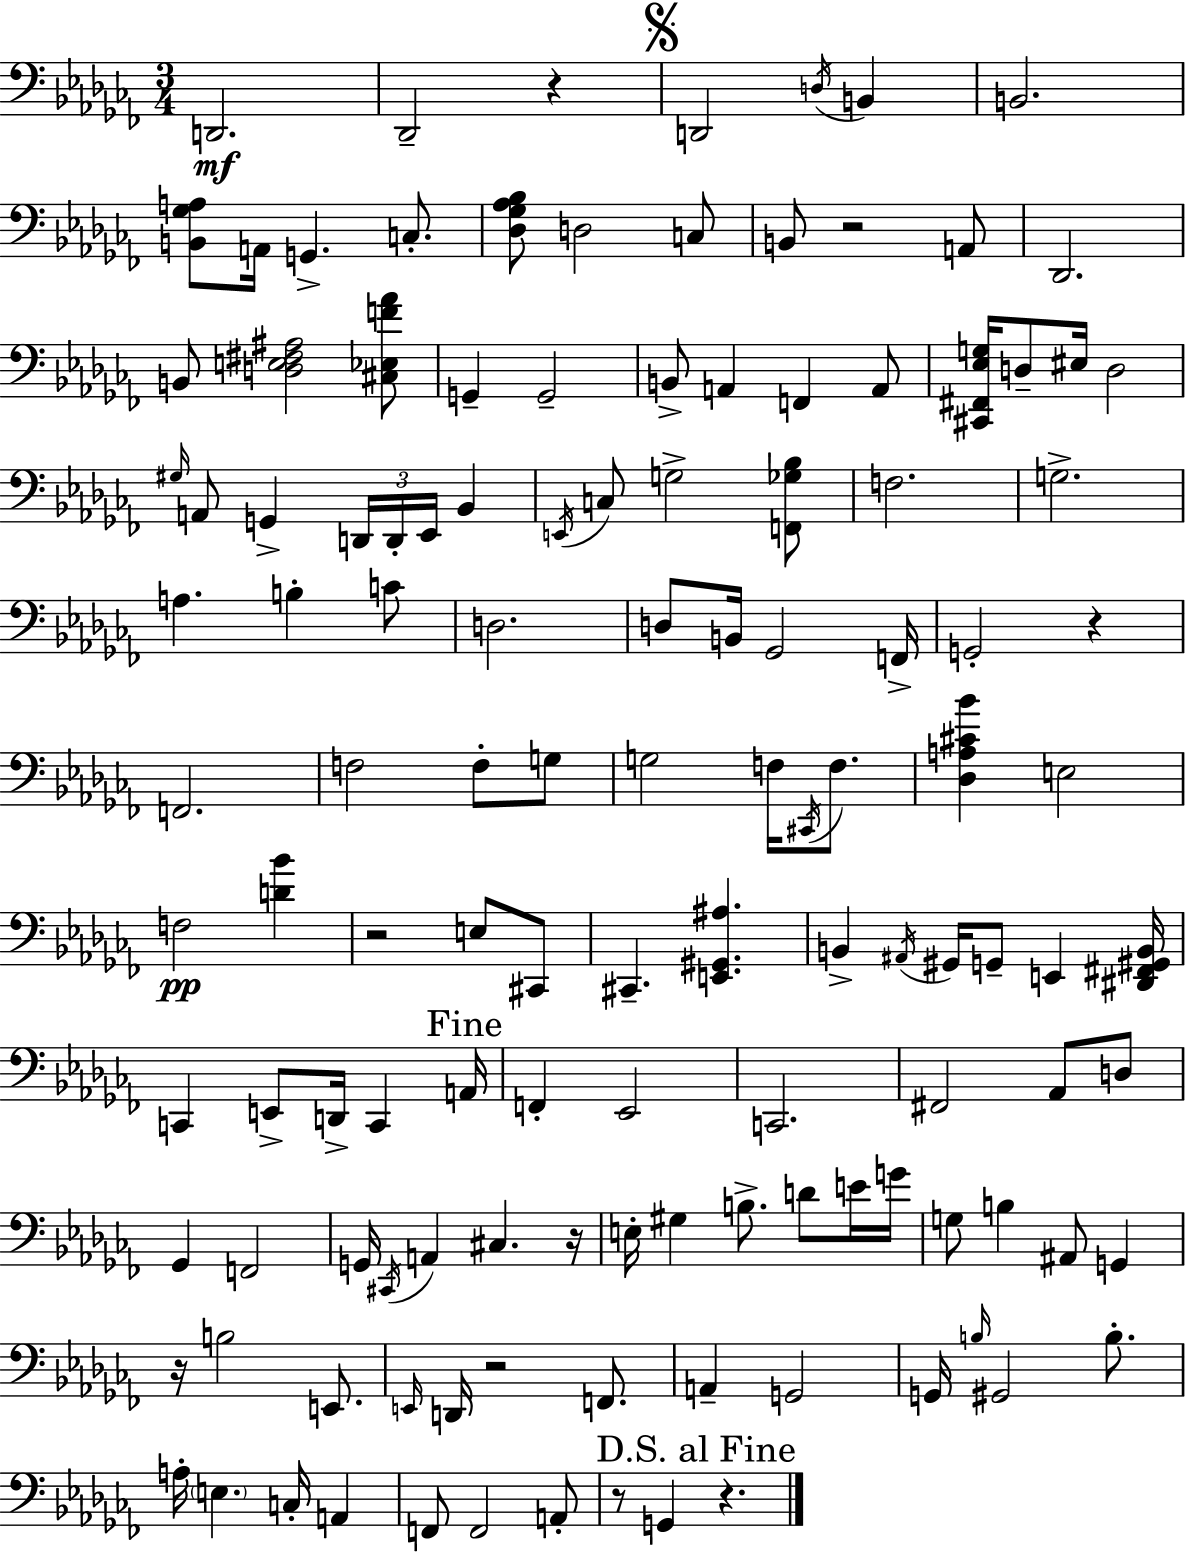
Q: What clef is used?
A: bass